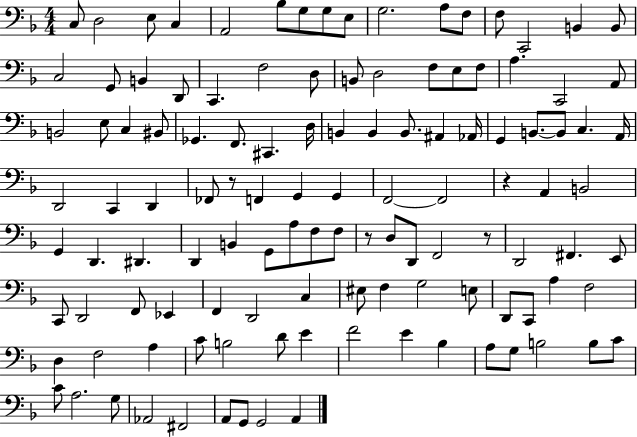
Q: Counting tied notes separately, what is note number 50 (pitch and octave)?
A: D2